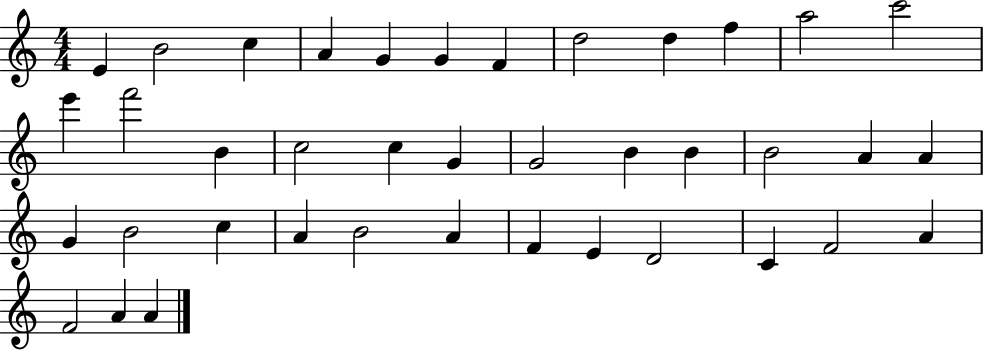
X:1
T:
M:4/4
L:1/8
K:C
E2 B4 c2 | A2 G2 G2 F2 | d4 d2 f2 | a4 c'4 |
e'2 f'4 B2 | c4 c2 G2 | G4 B2 B2 | B4 A2 A2 |
G2 B4 c2 | A2 B4 A2 | F2 E2 D4 | C2 F4 A2 |
F4 A2 A2 |]